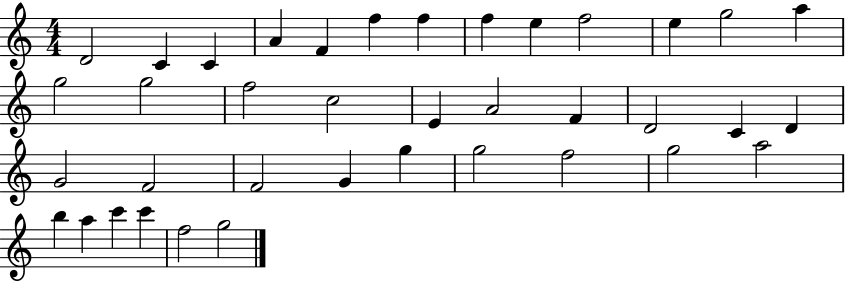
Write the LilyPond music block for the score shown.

{
  \clef treble
  \numericTimeSignature
  \time 4/4
  \key c \major
  d'2 c'4 c'4 | a'4 f'4 f''4 f''4 | f''4 e''4 f''2 | e''4 g''2 a''4 | \break g''2 g''2 | f''2 c''2 | e'4 a'2 f'4 | d'2 c'4 d'4 | \break g'2 f'2 | f'2 g'4 g''4 | g''2 f''2 | g''2 a''2 | \break b''4 a''4 c'''4 c'''4 | f''2 g''2 | \bar "|."
}